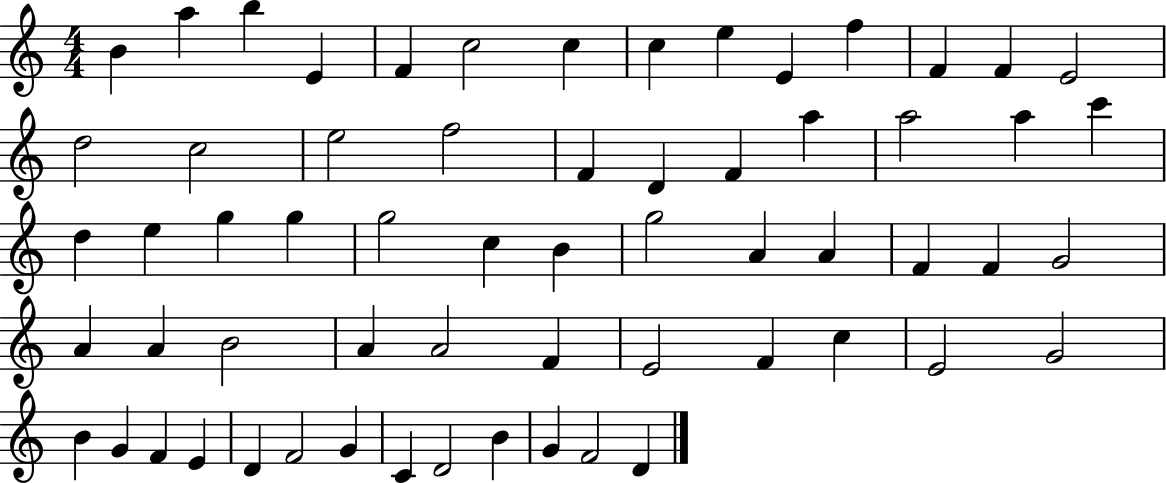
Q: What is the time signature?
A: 4/4